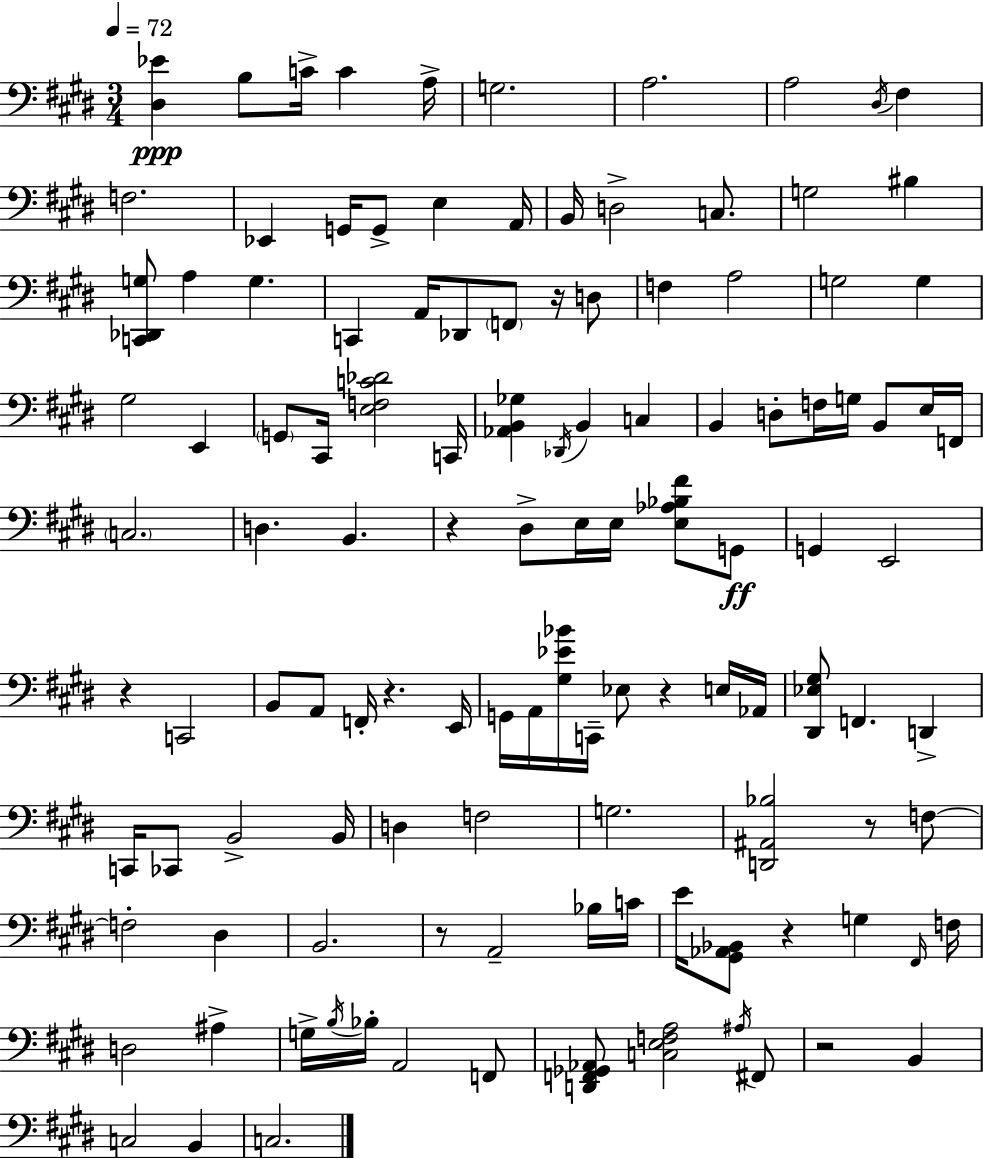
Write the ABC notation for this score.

X:1
T:
M:3/4
L:1/8
Q:1/4=72
K:E clef=bass
!ppp![D,_E]2 B, !accent!=C/2 =C2 !accent!A,/2 | =G,6 | A,6 | A,4 {/D,/2} F,2 |
=F,6 | _E,,2 =G,,/2 !accent!=G,, =E,2 A,,/2 | B,,/2 !accent!=D,4 =C,3/2 | =G,4 ^B,2 |
[=C,,_D,,=G,] A,2 =G,3 | =C,,2 A,,/2 _D,, =F,, z/2 =D, | =F,2 A,4 | =G,4 =G,2 |
G,4 E,,2 | =G,, C,,/2 [E,=F,=C_D]4 =C,,/2 | [_A,,B,,_G,]2 {/_D,,/2} B,,2 =C,2 | B,,2 .=D, =F,/2 =G,/2 B,, E,/2 =F,,/2 |
=C,6 | =D,3 B,,3 | z2 !accent!D, E,/2 E,/2 [E,_A,_B,F] !ff!=G,, | =G,,2 E,,4 |
z2 =C,,4 | B,, A,, .=F,,/2 z3 E,,/2 | =G,,/2 A,,/2 [^G,_E_B]/2 !tenuto!=C,,/2 _E, z2 =E,/2 _A,,/2 | [D,,_E,G,] =F,,3 !accent!=D,,2 |
=C,,/2 _C,, !accent!B,,4 B,,/2 | =D,2 =F,4 | =G,6 | [=D,,^A,,_B,]4 z =F,- |
.=F,4 D,2 | B,,6 | z !tenuto!A,,4 _B,/2 =C/2 | E/2 [G,,_A,,_B,,] z2 =G,2 {F,,/2} =F,/2 |
=D,4 !accent!^A,2 | !accent!=G,/2 {/B,/2} ._B,/2 A,,4 =F,, | [=D,,=F,,_G,,_A,,] [=C,E,=F,=A,]4 {/^A,/2} ^F,, | z4 B,,2 |
=C,4 B,,2 | =C,6 |]